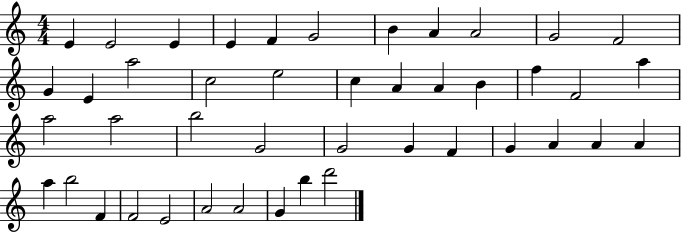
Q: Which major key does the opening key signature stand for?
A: C major